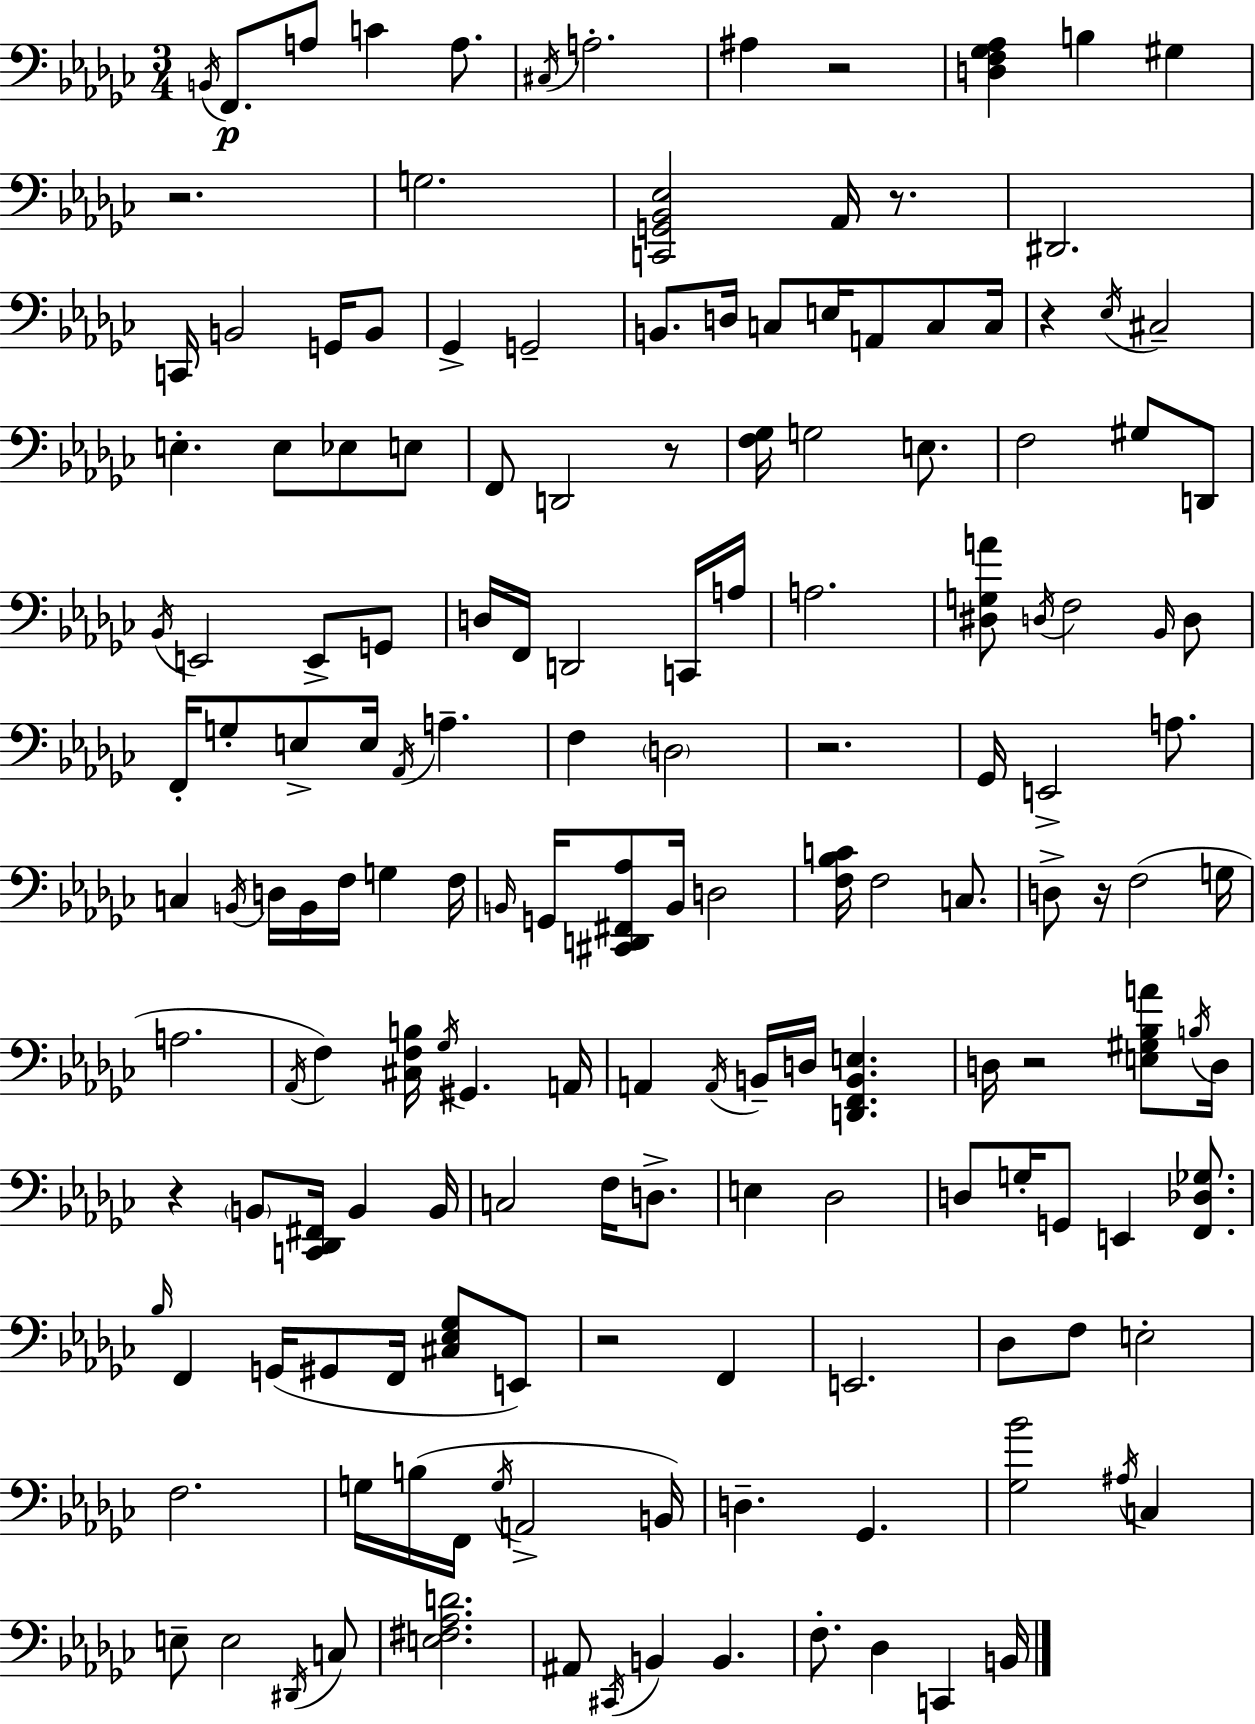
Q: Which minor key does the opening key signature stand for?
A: Eb minor